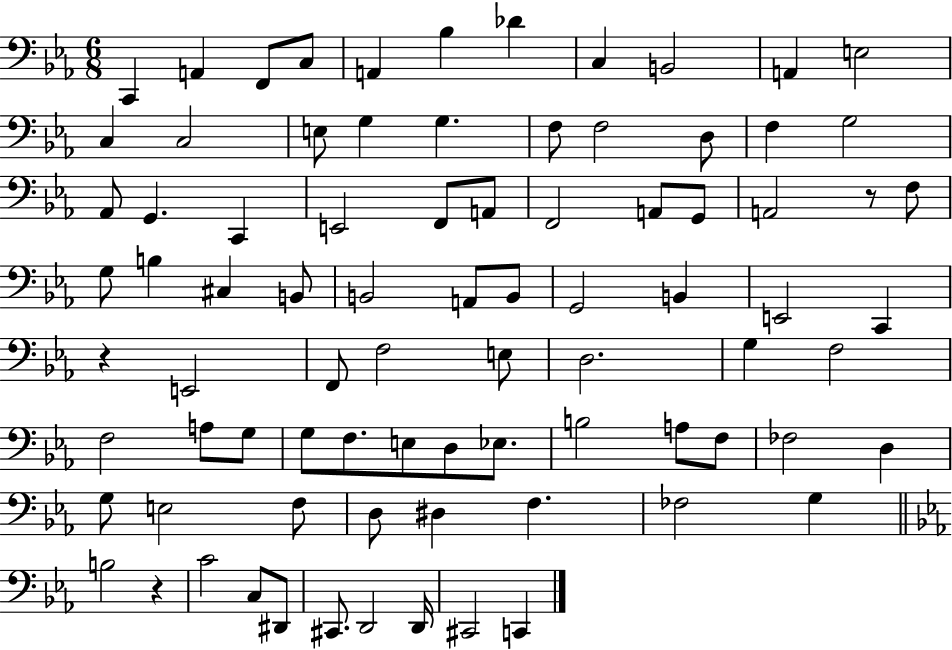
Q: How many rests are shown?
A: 3